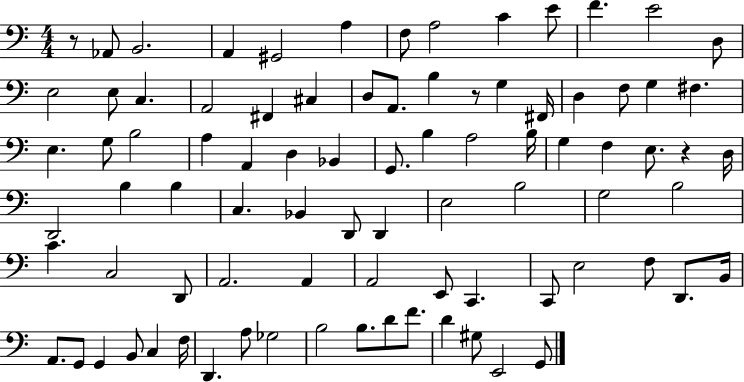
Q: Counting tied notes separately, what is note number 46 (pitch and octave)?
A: C3